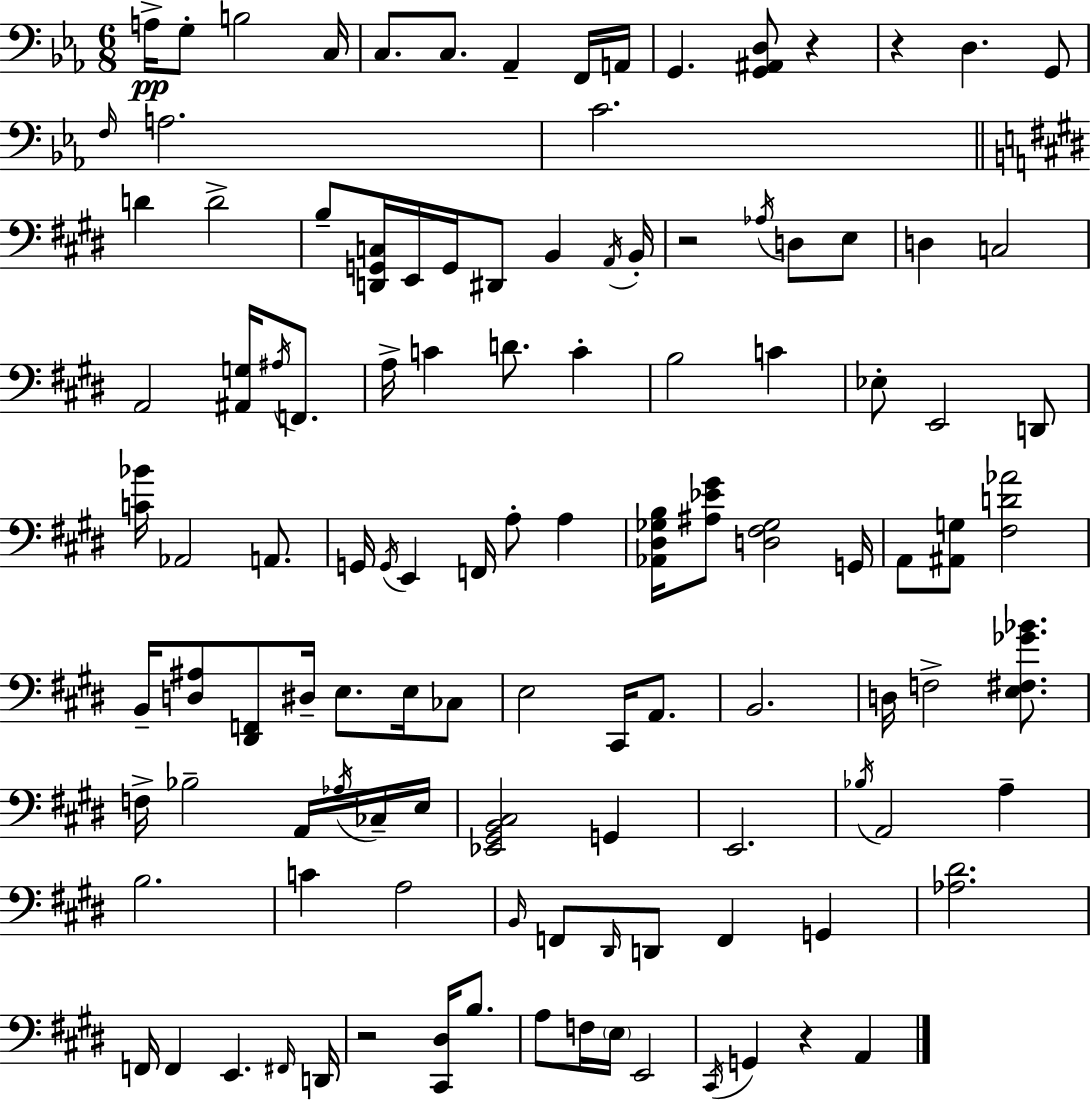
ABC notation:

X:1
T:
M:6/8
L:1/8
K:Eb clef=bass
!pp!!accent!=A,/2 .G, =B,4 C,/2 | C,3/2 C,3/2 !tenuto!A,,2 F,,/2 =A,,/2 | G,,3 [G,,^A,,D,] z2 | z2 D,3 G,, |
{F,/2} =A,6 | C6 ||
K:E clef=bass
=D2 !accent!=D4 | !tenuto!B, [=D,,=G,,=C,]/2 E,,/2 =G,,/2 ^D,, B,,2 {/A,,/2} .B,,/2 | z4 {/_A,/2} =D, E, | =D,2 =C,4 |
A,,4 [^A,,=G,]/2 {/^A,/2} =F,,3/2 | !accent!A,/2 =C2 =D3/2 .=C2 | B,4 =C2 | ._E, =E,,4 =D,, |
[=C_B]/2 _A,,4 =A,,3/2 | =G,,/2 {/=G,,/2} E,,2 =F,,/2 .A, A,2 | [_A,,D,_G,B,]/2 [^A,_E^G] [=D,F,_G,]4 =G,,/2 | A,, [^A,,=G,] [F,=D_A]4 |
!tenuto!B,,/2 [=D,^A,] [^D,,=F,,] !tenuto!^D,/2 E,3/2 E,/2 _C, | E,4 C,,/2 A,,3/2 | B,,6 | =D,/2 !accent!=F,4 [E,^F,_G_B]3/2 |
!accent!=F,/2 !tenuto!_B,4 A,,/2 {/_A,/2} !tenuto!_C,/2 E,/2 | [_E,,G,,B,,C,]4 =G,,2 | E,,6 | {/_B,/2} A,,4 !tenuto!A,2 |
B,6 | =C2 A,4 | {B,,/2} =F,, {D,,/2} =D,, =F,,2 =G,,2 | [_A,D]6 |
=F,,/2 =F,,2 E,,3 {^F,,/2} =D,,/2 | z4 [C,,D,]/2 B,3/2 | A, =F,/2 E,/2 E,,4 | {/C,,/2} =G,,2 z2 A,,2 |]